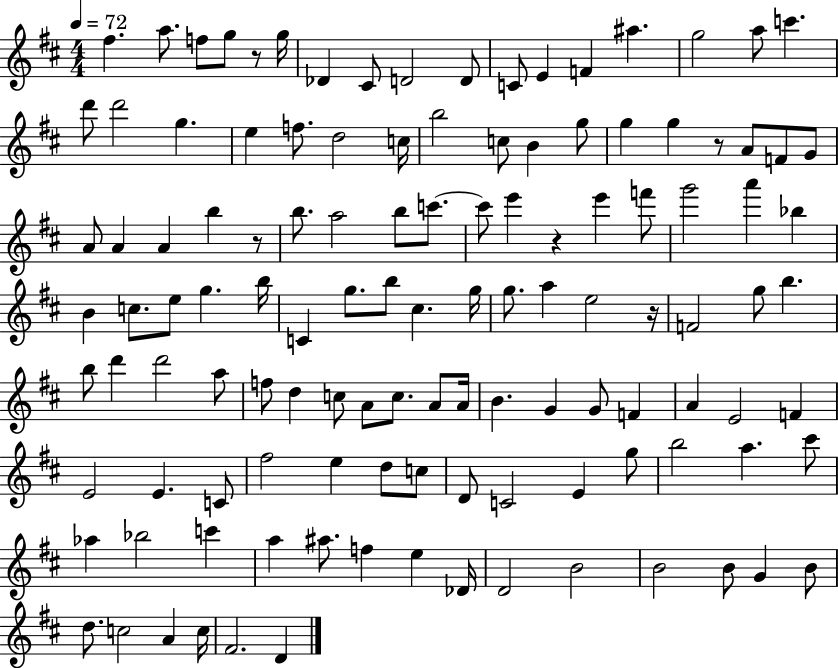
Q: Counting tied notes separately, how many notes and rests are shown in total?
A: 120